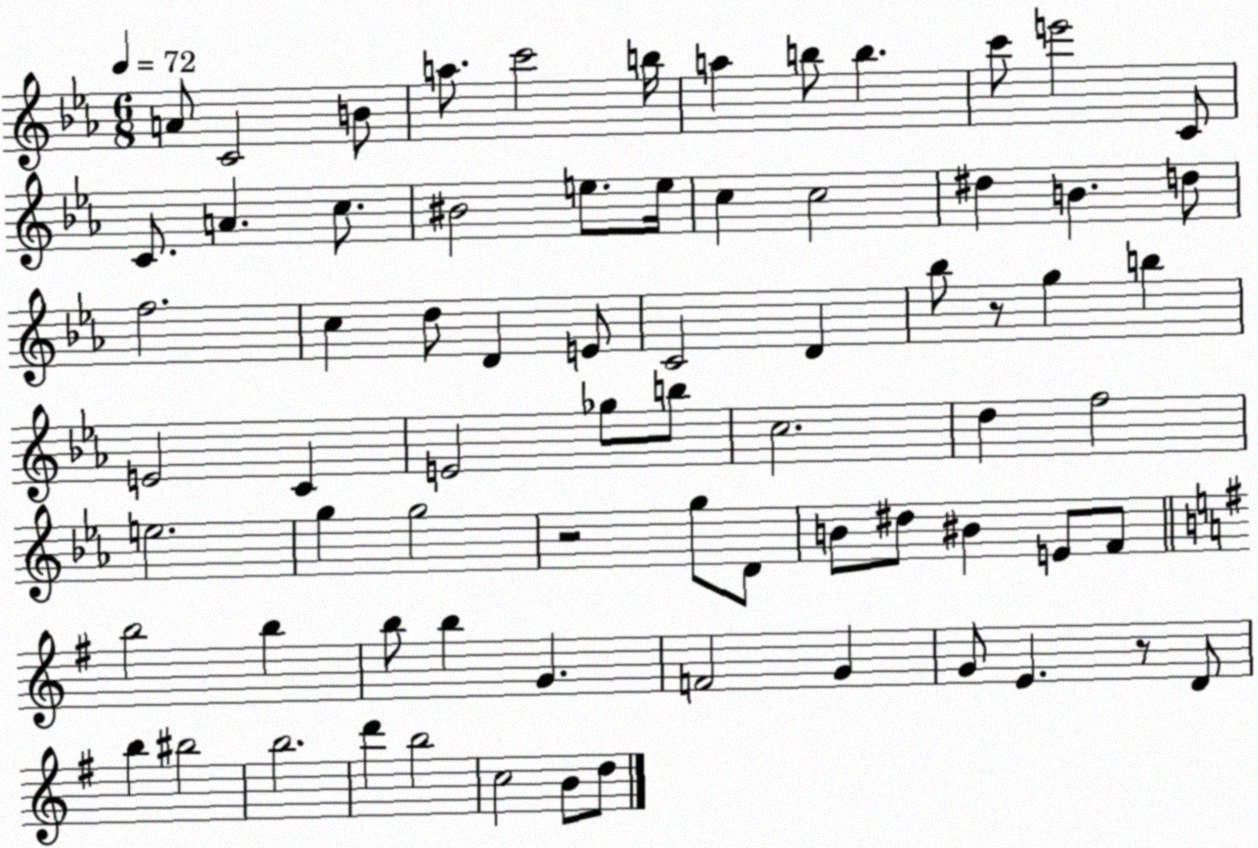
X:1
T:
M:6/8
L:1/8
Q:1/4=72
K:Eb
=A C4 =B | =a3/2 c'4 =b/2 | =a2 =b =b3 | c' =e'4 C |
C3/2 =A3 c3/2 | ^B4 =e3/2 =e/2 | c2 c4 | ^d2 =B3 =d |
f6 | c2 d D2 =E | C4 D2 | b z g2 =b2 |
=E4 C2 | =E4 _g =b | c6 | d2 f4 |
=e6 | g2 g4 | z4 g D | =B ^d ^B2 =E F ||
K:G
b4 b2 | b b2 G3 | =F4 G2 | G E3 z D |
b2 ^b4 | b6 | d'2 b4 | c4 B d |]